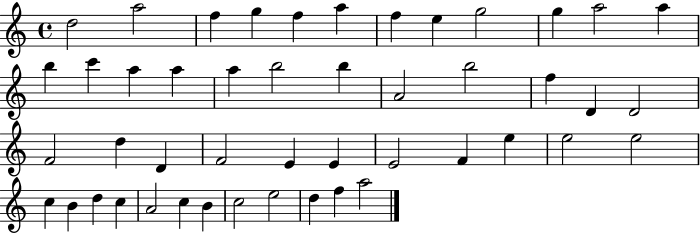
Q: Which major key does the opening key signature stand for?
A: C major